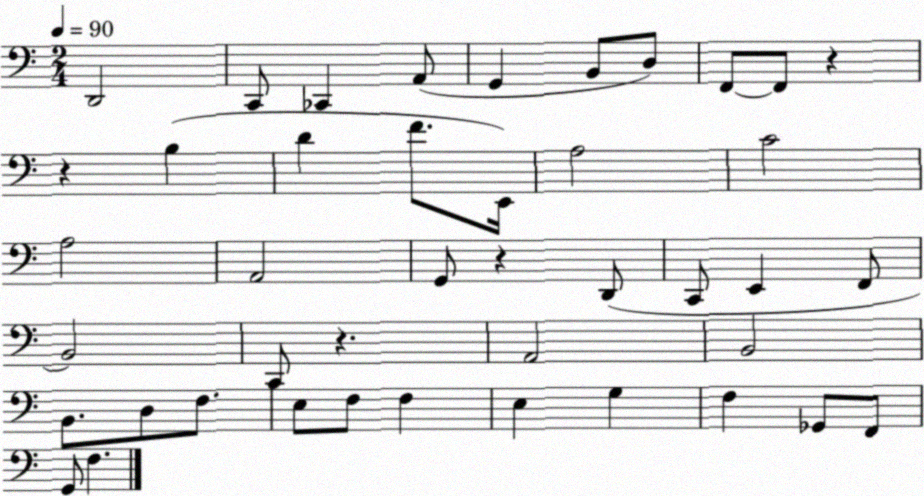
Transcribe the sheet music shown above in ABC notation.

X:1
T:
M:2/4
L:1/8
Q:1/4=90
K:C clef=bass
D,,4 | C,, _C,,2 (A,, | G,,2 B,, D,) | F,,- F,, z2 |
z2 (B,2 | D2 F3/2 E,,/2) | A,4 | C4 |
A,4 | A,,4 | G,, z2 (D,, | C,, E,,2 F,, |
B,,4) | C,, z3 | A,,4 | B,,4 |
B,,3/2 D, F,3/2 | E, F, F,2 | E,2 G,2 | F,2 _G,, F,, |
G,, F,3 |]